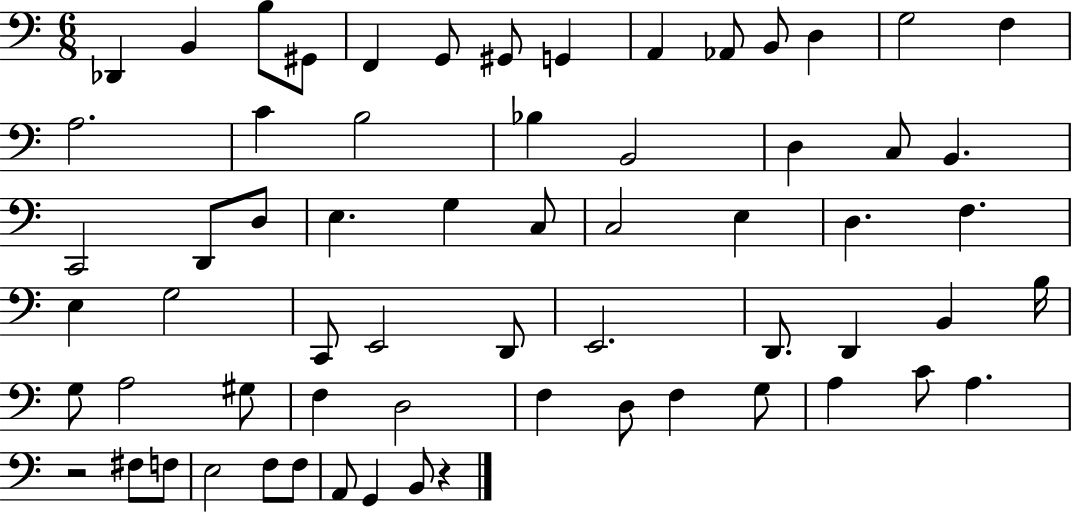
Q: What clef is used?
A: bass